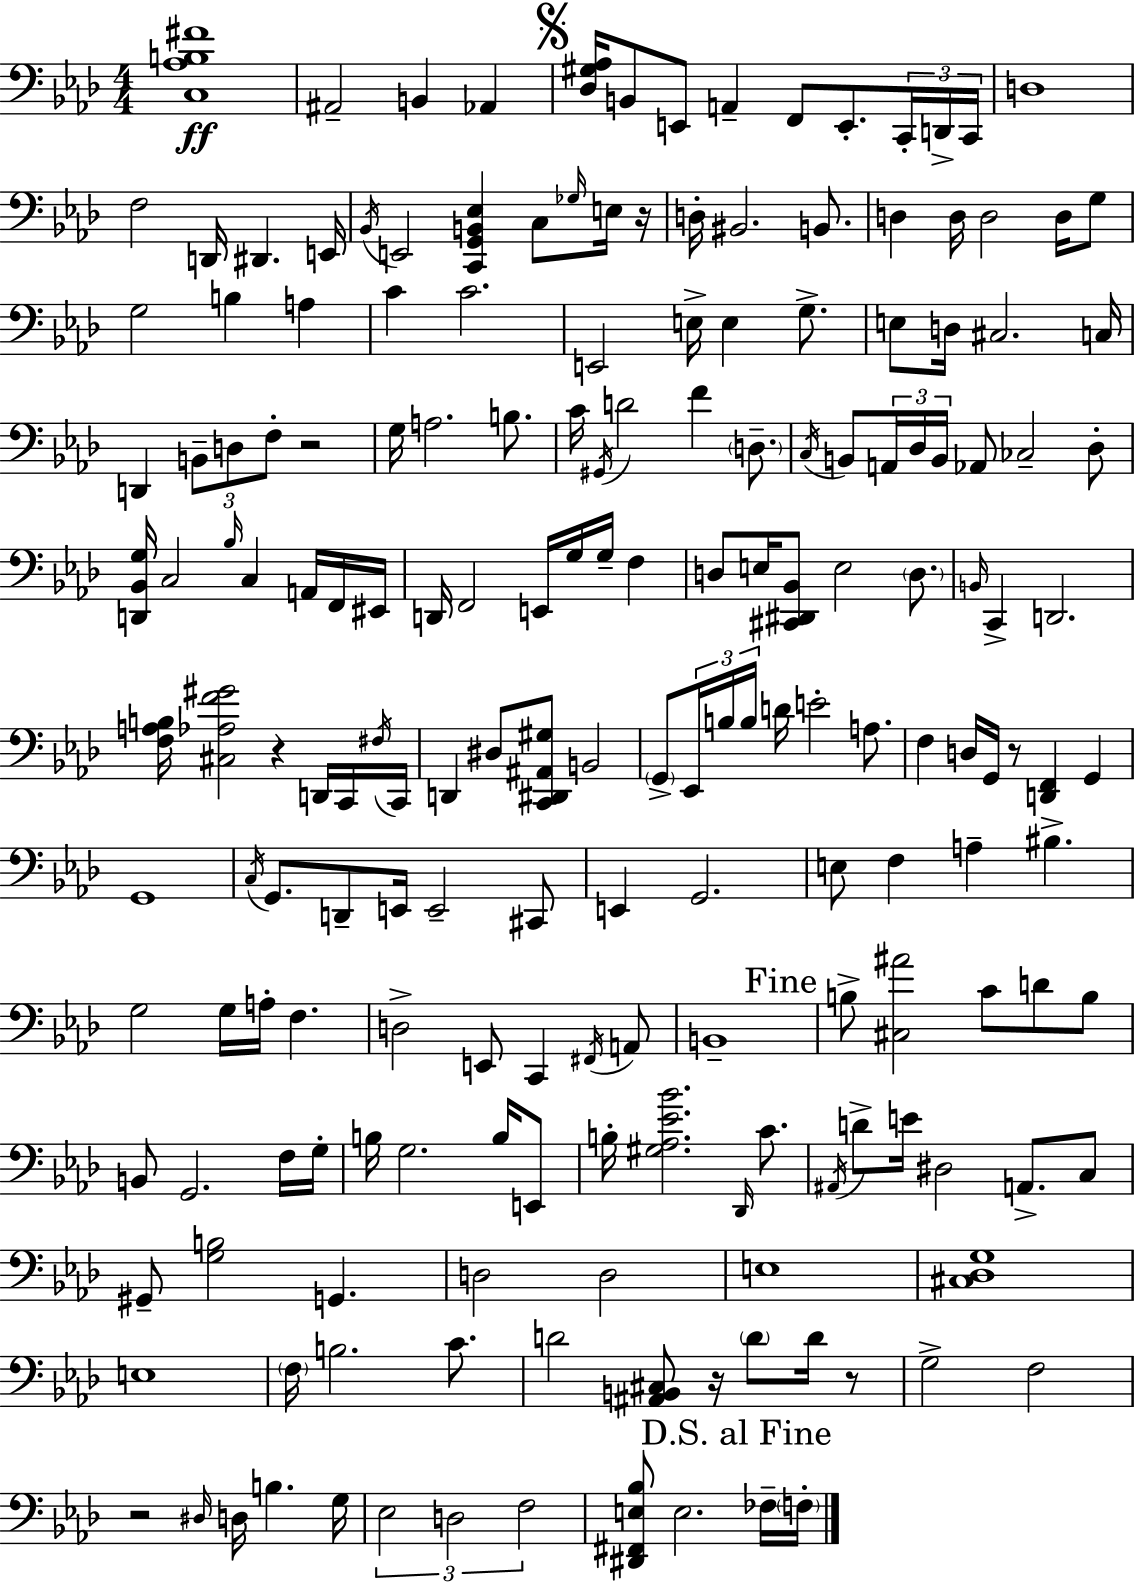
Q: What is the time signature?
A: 4/4